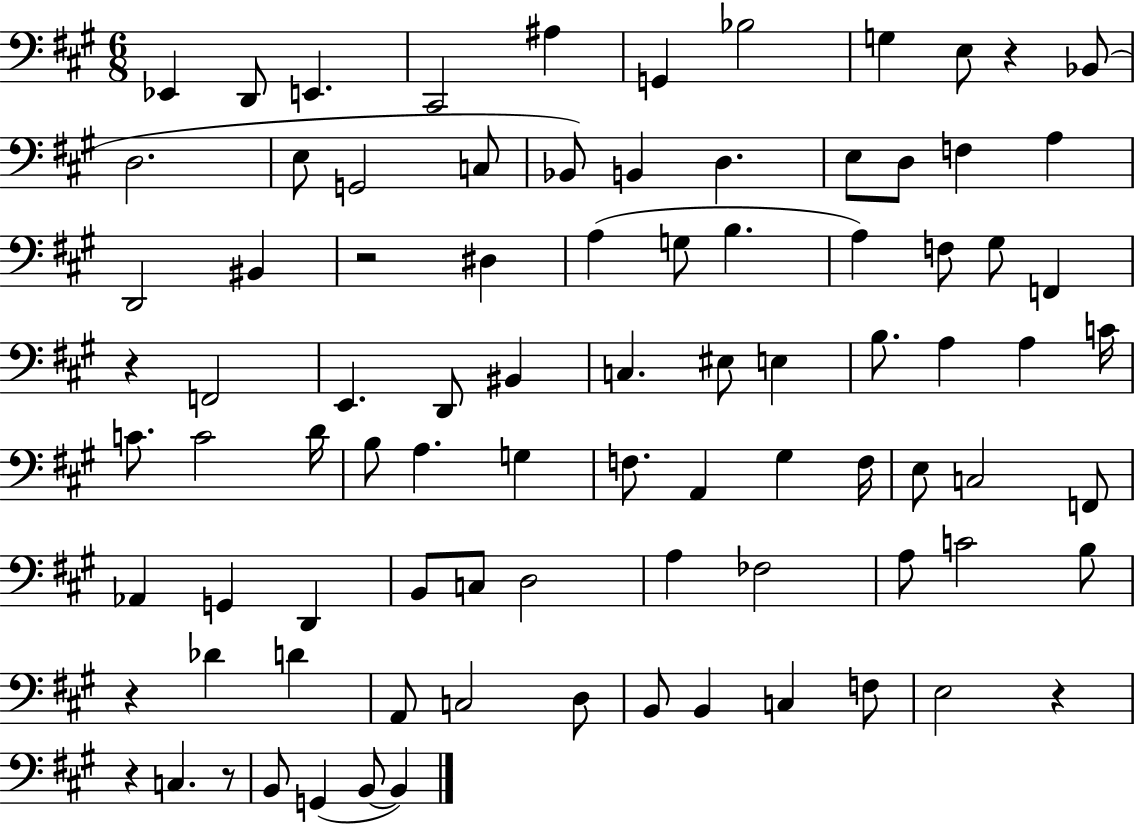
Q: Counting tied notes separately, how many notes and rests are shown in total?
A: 88